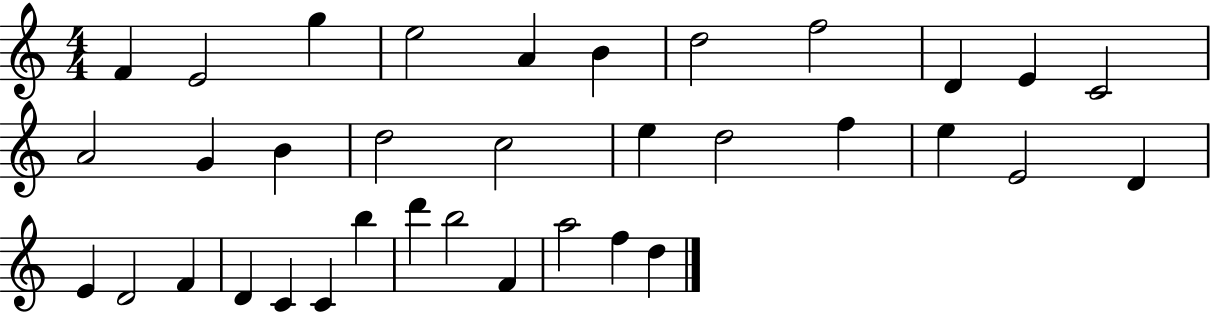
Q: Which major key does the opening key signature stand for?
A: C major